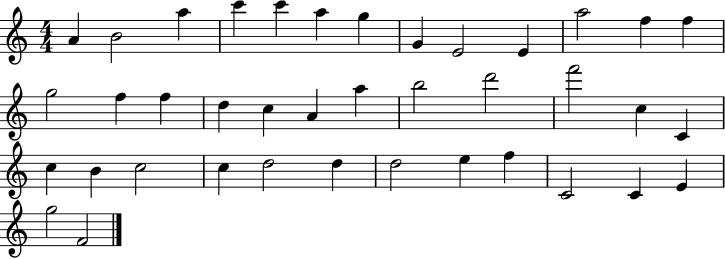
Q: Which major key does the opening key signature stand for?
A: C major